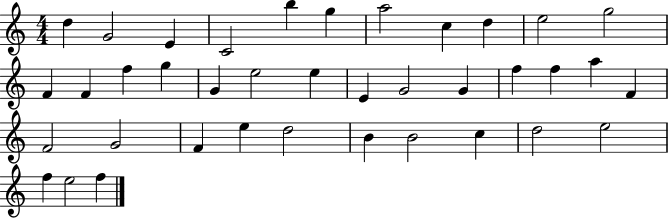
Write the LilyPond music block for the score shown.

{
  \clef treble
  \numericTimeSignature
  \time 4/4
  \key c \major
  d''4 g'2 e'4 | c'2 b''4 g''4 | a''2 c''4 d''4 | e''2 g''2 | \break f'4 f'4 f''4 g''4 | g'4 e''2 e''4 | e'4 g'2 g'4 | f''4 f''4 a''4 f'4 | \break f'2 g'2 | f'4 e''4 d''2 | b'4 b'2 c''4 | d''2 e''2 | \break f''4 e''2 f''4 | \bar "|."
}